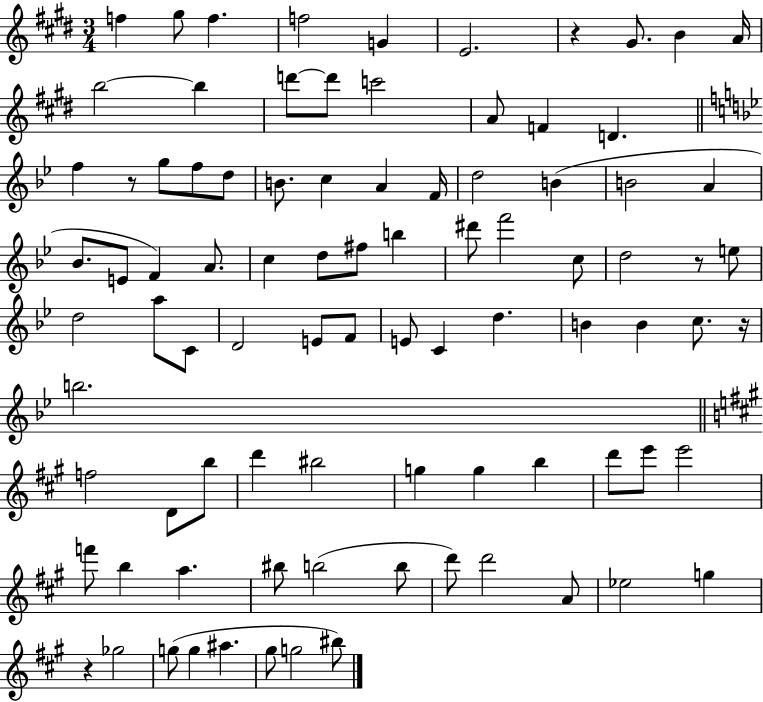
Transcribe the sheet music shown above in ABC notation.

X:1
T:
M:3/4
L:1/8
K:E
=f2 g =f3 | =f4 =G2 | E6 | z2 G3/2 B2 A/2 |
b4- b2 | =d'- =d' =c'4 | A =F2 =D3 ||
K:Bb
f2 z g f d | =B3/2 c2 A2 F/2 | d4 (=B2 | =B4 A2 |
B3/2 =E F2) A3/2 | c2 d ^f =b2 | ^d' f'4 c | d4 z =e |
d4 a C | D4 =E F | =E C2 d3 | =B2 =B2 c3/2 z/2 |
=b6 ||
K:A
=f4 D b | d'2 ^b4 | =g2 =g2 b2 | d' e' e'4 |
=f' b2 a3 | ^b (=b4 =b | d') d'4 A | _e4 =g2 |
z2 _g4 | (=g =g2 ^a3 | g =g4 ^b) |]